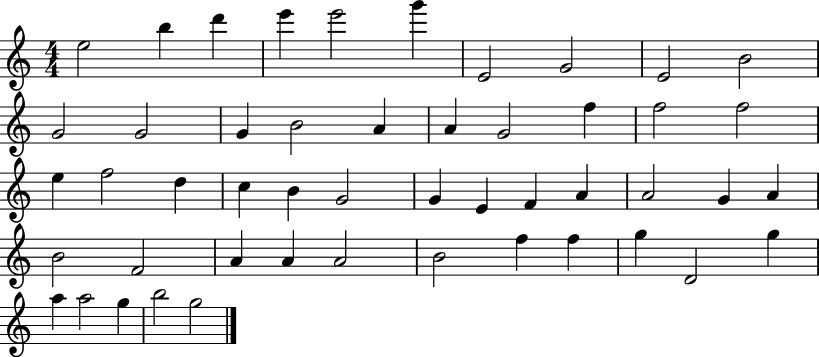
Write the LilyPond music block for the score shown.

{
  \clef treble
  \numericTimeSignature
  \time 4/4
  \key c \major
  e''2 b''4 d'''4 | e'''4 e'''2 g'''4 | e'2 g'2 | e'2 b'2 | \break g'2 g'2 | g'4 b'2 a'4 | a'4 g'2 f''4 | f''2 f''2 | \break e''4 f''2 d''4 | c''4 b'4 g'2 | g'4 e'4 f'4 a'4 | a'2 g'4 a'4 | \break b'2 f'2 | a'4 a'4 a'2 | b'2 f''4 f''4 | g''4 d'2 g''4 | \break a''4 a''2 g''4 | b''2 g''2 | \bar "|."
}